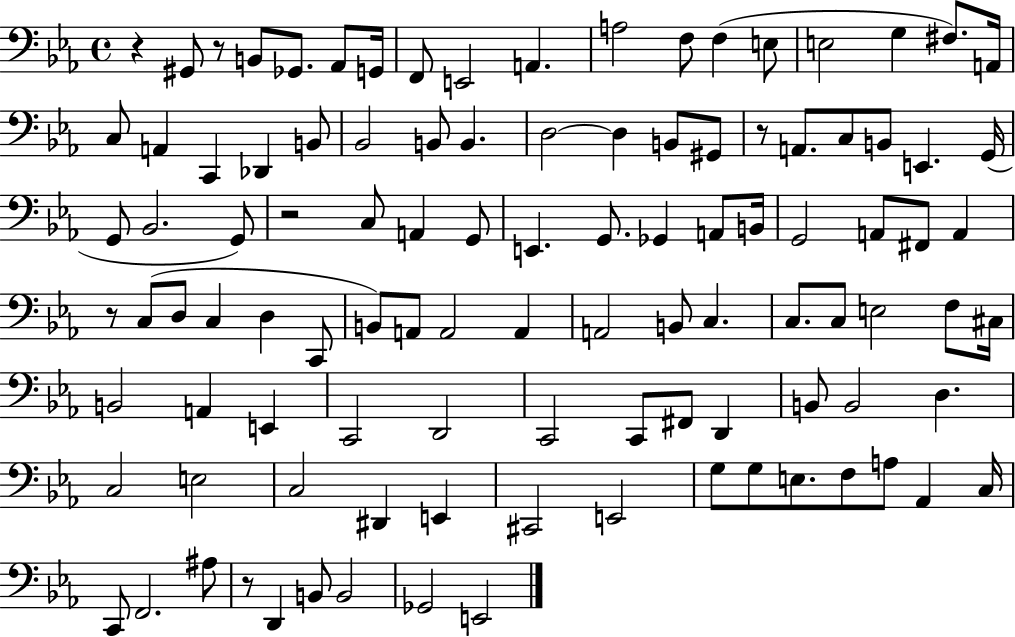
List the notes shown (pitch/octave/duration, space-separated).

R/q G#2/e R/e B2/e Gb2/e. Ab2/e G2/s F2/e E2/h A2/q. A3/h F3/e F3/q E3/e E3/h G3/q F#3/e. A2/s C3/e A2/q C2/q Db2/q B2/e Bb2/h B2/e B2/q. D3/h D3/q B2/e G#2/e R/e A2/e. C3/e B2/e E2/q. G2/s G2/e Bb2/h. G2/e R/h C3/e A2/q G2/e E2/q. G2/e. Gb2/q A2/e B2/s G2/h A2/e F#2/e A2/q R/e C3/e D3/e C3/q D3/q C2/e B2/e A2/e A2/h A2/q A2/h B2/e C3/q. C3/e. C3/e E3/h F3/e C#3/s B2/h A2/q E2/q C2/h D2/h C2/h C2/e F#2/e D2/q B2/e B2/h D3/q. C3/h E3/h C3/h D#2/q E2/q C#2/h E2/h G3/e G3/e E3/e. F3/e A3/e Ab2/q C3/s C2/e F2/h. A#3/e R/e D2/q B2/e B2/h Gb2/h E2/h